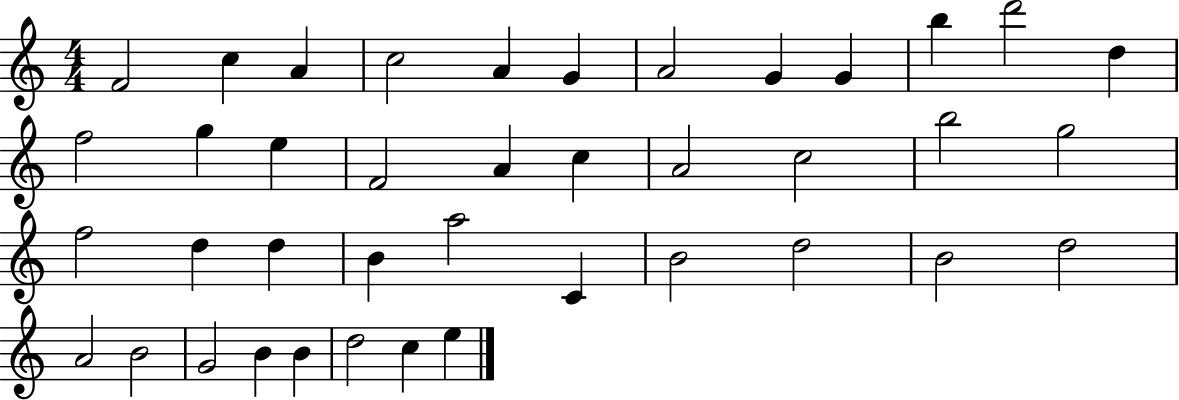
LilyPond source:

{
  \clef treble
  \numericTimeSignature
  \time 4/4
  \key c \major
  f'2 c''4 a'4 | c''2 a'4 g'4 | a'2 g'4 g'4 | b''4 d'''2 d''4 | \break f''2 g''4 e''4 | f'2 a'4 c''4 | a'2 c''2 | b''2 g''2 | \break f''2 d''4 d''4 | b'4 a''2 c'4 | b'2 d''2 | b'2 d''2 | \break a'2 b'2 | g'2 b'4 b'4 | d''2 c''4 e''4 | \bar "|."
}